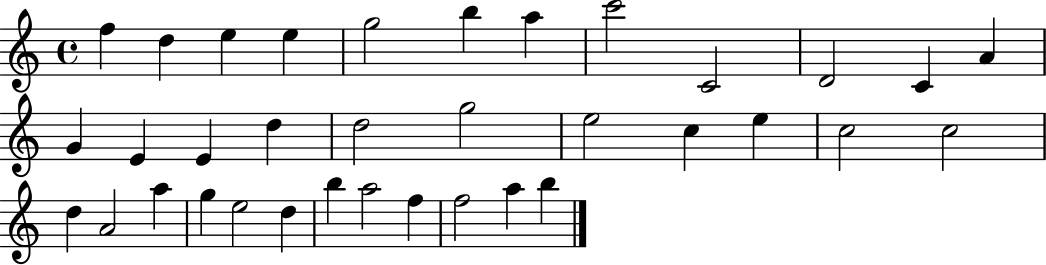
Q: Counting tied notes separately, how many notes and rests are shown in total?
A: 35